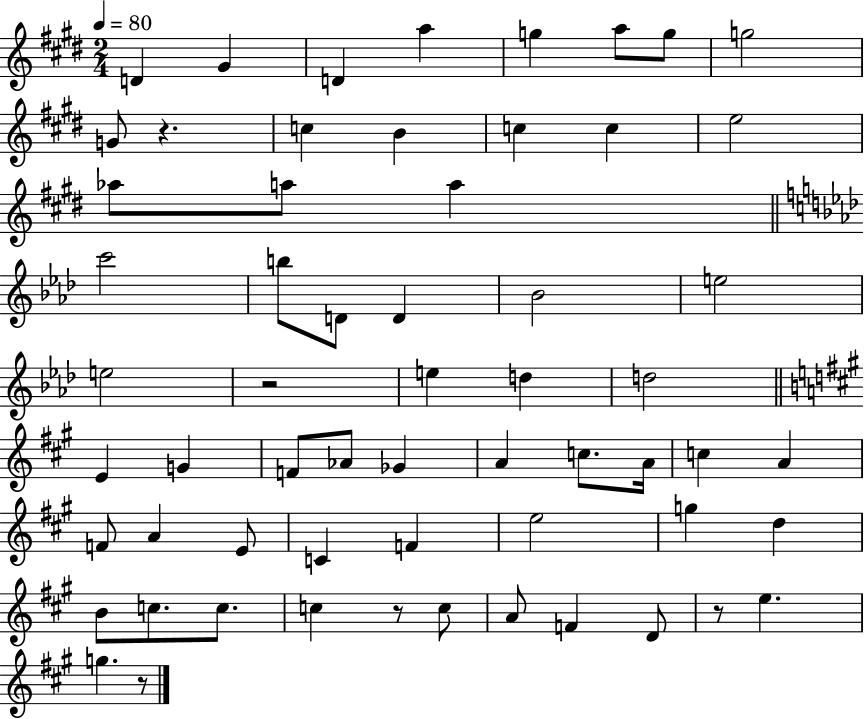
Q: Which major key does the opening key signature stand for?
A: E major